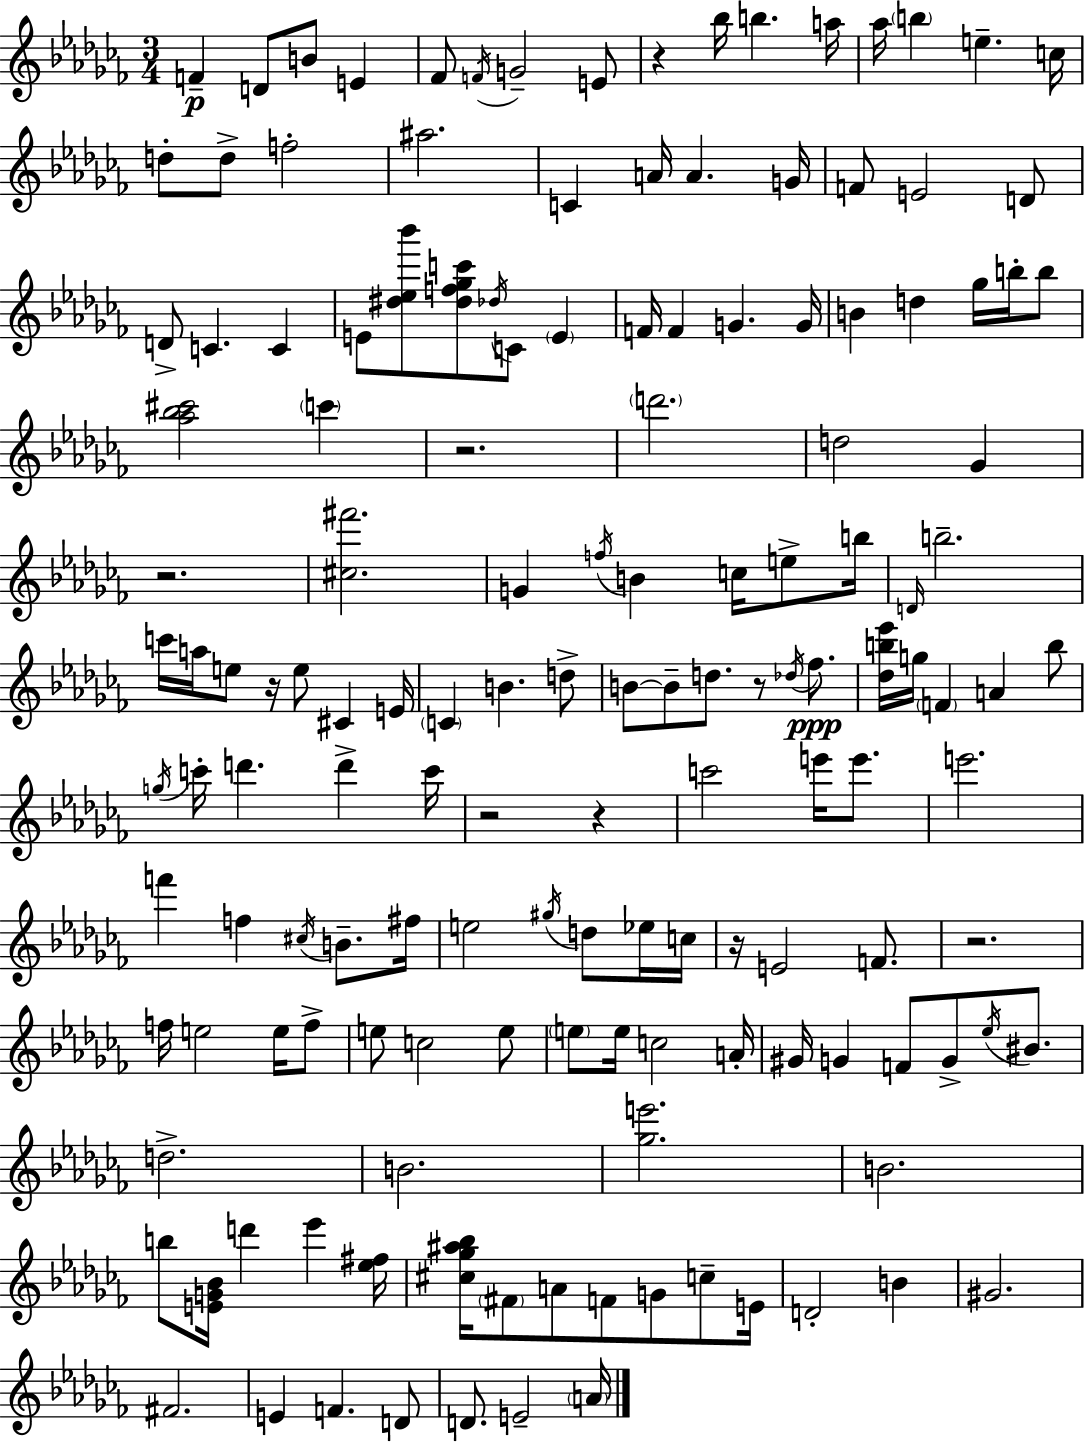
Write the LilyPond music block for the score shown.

{
  \clef treble
  \numericTimeSignature
  \time 3/4
  \key aes \minor
  f'4--\p d'8 b'8 e'4 | fes'8 \acciaccatura { f'16 } g'2-- e'8 | r4 bes''16 b''4. a''16 | aes''16 \parenthesize b''4 e''4.-- c''16 | \break d''8-. d''8-> f''2-. | ais''2. | c'4 a'16 a'4. g'16 | f'8 e'2 d'8 | \break d'8-> c'4. c'4 | e'8 <dis'' ees'' bes'''>8 <dis'' f'' ges'' c'''>8 \acciaccatura { des''16 } c'8 \parenthesize e'4 | f'16 f'4 g'4. g'16 | b'4 d''4 ges''16 b''16-. b''8 | \break <aes'' bes'' cis'''>2 \parenthesize c'''4 | r2. | \parenthesize d'''2. | d''2 ges'4 | \break r2. | <cis'' fis'''>2. | g'4 \acciaccatura { f''16 } b'4 c''16 e''8-> b''16 | \grace { d'16 } b''2.-- | \break c'''16 a''16 e''8 r16 e''8 cis'4 e'16 | \parenthesize c'4 b'4. d''8-> | b'8~ b'8-- d''8. r8 \acciaccatura { des''16 }\ppp fes''8. | <des'' b'' ees'''>16 g''16 \parenthesize f'4 a'4 b''8 | \break \acciaccatura { g''16 } c'''16-. d'''4. d'''4-> c'''16 | r2 r4 | c'''2 e'''16 e'''8. | e'''2. | \break f'''4 f''4 \acciaccatura { cis''16 } b'8.-- fis''16 | e''2 \acciaccatura { gis''16 } d''8 ees''16 c''16 | r16 e'2 f'8. | r2. | \break f''16 e''2 e''16 f''8-> | e''8 c''2 e''8 | \parenthesize e''8 e''16 c''2 a'16-. | gis'16 g'4 f'8 g'8-> \acciaccatura { ees''16 } bis'8. | \break d''2.-> | b'2. | <ges'' e'''>2. | b'2. | \break b''8 <e' g' bes'>16 d'''4 ees'''4 <ees'' fis''>16 | <cis'' ges'' ais'' bes''>16 \parenthesize fis'8 a'8 f'8 g'8 c''8-- e'16 | d'2-. b'4 | gis'2. | \break fis'2. | e'4 f'4. d'8 | d'8. e'2-- \parenthesize a'16 | \bar "|."
}